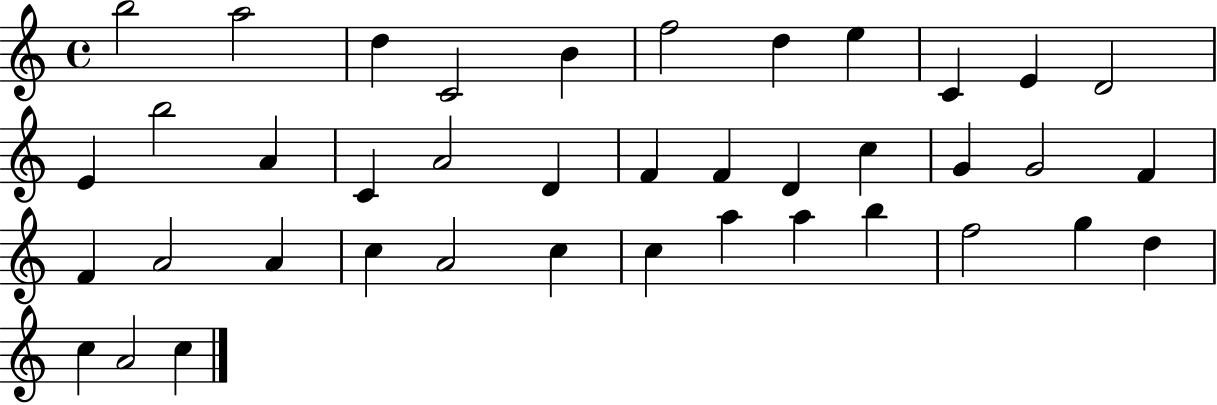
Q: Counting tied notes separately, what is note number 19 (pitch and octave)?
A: F4